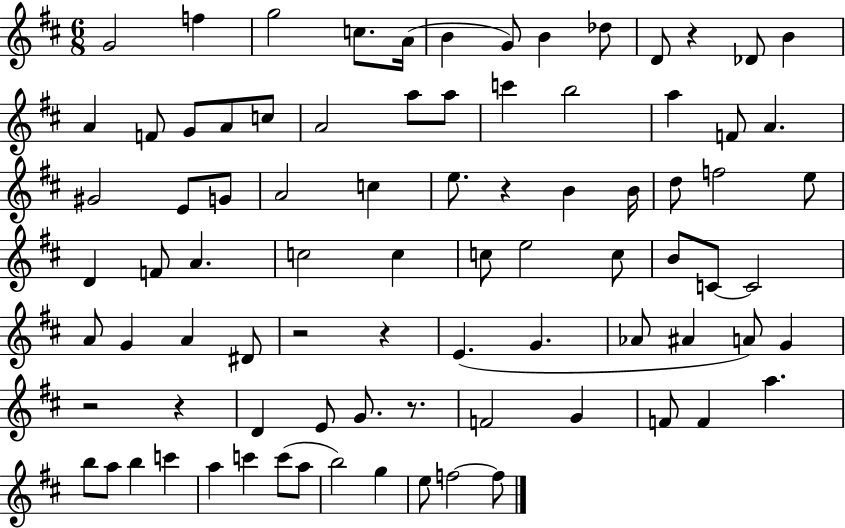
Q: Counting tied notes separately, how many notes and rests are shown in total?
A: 85